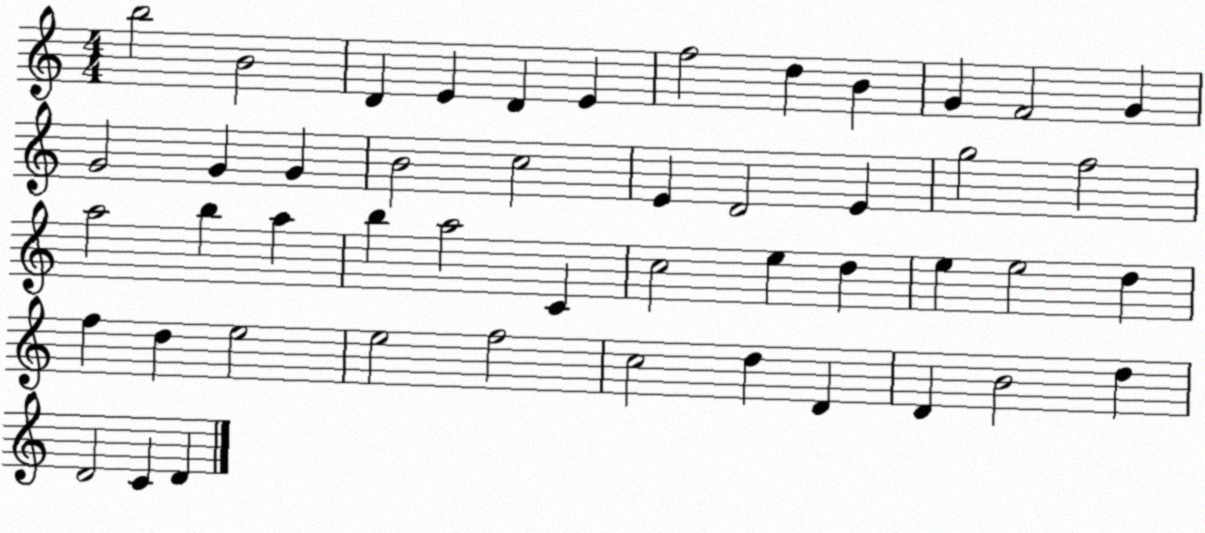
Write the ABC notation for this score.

X:1
T:
M:4/4
L:1/8
K:C
b4 B4 | D2 E2 D2 E2 | f4 d2 B2 | G2 F4 G2 |
G4 G2 G2 | B4 c4 | E2 D4 E2 | g4 f4 |
a4 b2 a2 | b2 a4 C2 | c4 e2 d2 | e2 e4 d2 |
f2 d2 e4 | e4 f4 | c4 d2 D2 | D2 B4 d2 |
D4 C2 D2 |]